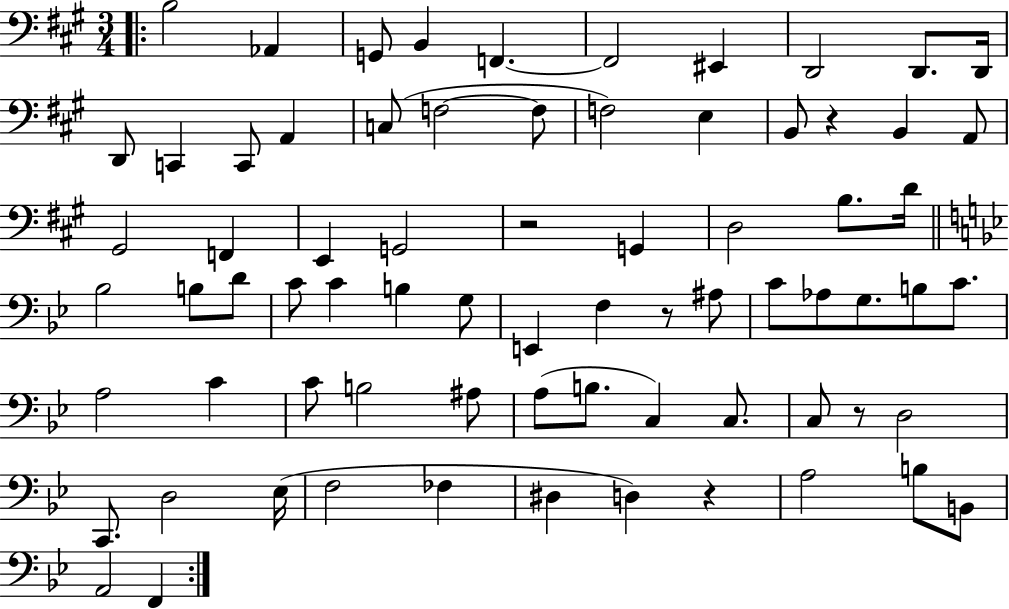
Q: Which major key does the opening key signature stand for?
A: A major